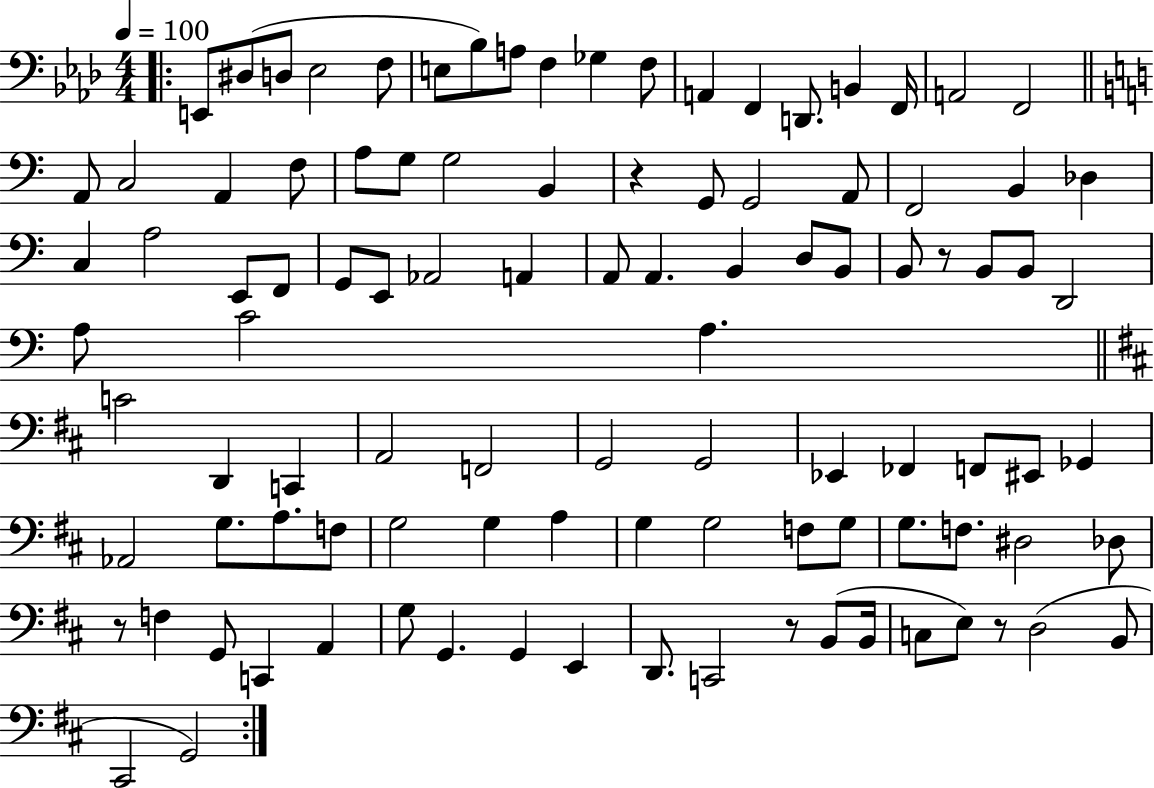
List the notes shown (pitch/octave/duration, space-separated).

E2/e D#3/e D3/e Eb3/h F3/e E3/e Bb3/e A3/e F3/q Gb3/q F3/e A2/q F2/q D2/e. B2/q F2/s A2/h F2/h A2/e C3/h A2/q F3/e A3/e G3/e G3/h B2/q R/q G2/e G2/h A2/e F2/h B2/q Db3/q C3/q A3/h E2/e F2/e G2/e E2/e Ab2/h A2/q A2/e A2/q. B2/q D3/e B2/e B2/e R/e B2/e B2/e D2/h A3/e C4/h A3/q. C4/h D2/q C2/q A2/h F2/h G2/h G2/h Eb2/q Fb2/q F2/e E#2/e Gb2/q Ab2/h G3/e. A3/e. F3/e G3/h G3/q A3/q G3/q G3/h F3/e G3/e G3/e. F3/e. D#3/h Db3/e R/e F3/q G2/e C2/q A2/q G3/e G2/q. G2/q E2/q D2/e. C2/h R/e B2/e B2/s C3/e E3/e R/e D3/h B2/e C#2/h G2/h